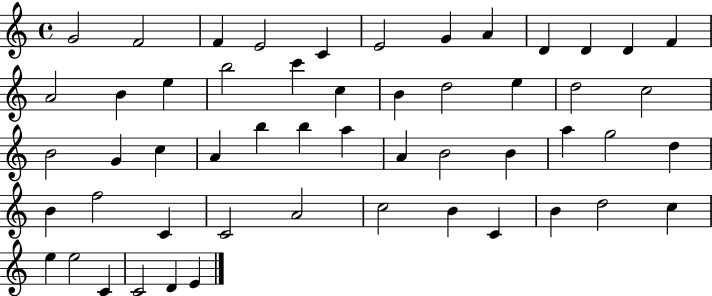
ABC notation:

X:1
T:
M:C
L:1/8
K:C
G4 F4 | F2 E4 C2 | E4 G2 A2 | D2 D2 D2 F2 |
A4 B2 e2 | b4 c'2 c2 | B2 d4 e2 | d4 c4 |
B4 G2 c2 | A2 b2 b2 a2 | A2 B4 B2 | a2 g4 d2 |
B2 f4 C2 | C4 A4 | c4 B2 C2 | B2 d4 c2 |
e2 e4 C2 | C4 D2 E2 |]